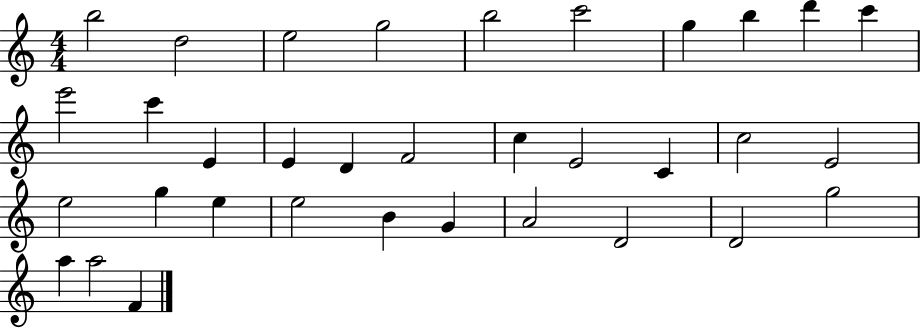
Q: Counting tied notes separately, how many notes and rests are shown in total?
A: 34